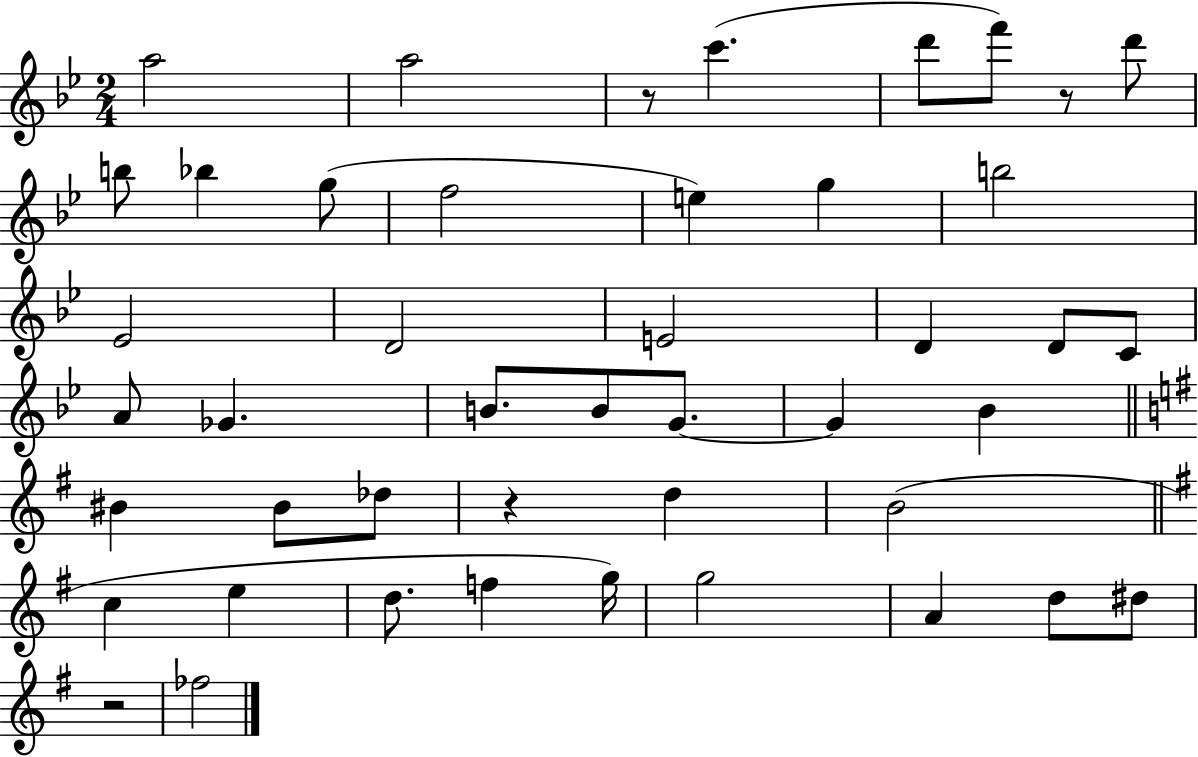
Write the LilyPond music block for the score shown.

{
  \clef treble
  \numericTimeSignature
  \time 2/4
  \key bes \major
  a''2 | a''2 | r8 c'''4.( | d'''8 f'''8) r8 d'''8 | \break b''8 bes''4 g''8( | f''2 | e''4) g''4 | b''2 | \break ees'2 | d'2 | e'2 | d'4 d'8 c'8 | \break a'8 ges'4. | b'8. b'8 g'8.~ | g'4 bes'4 | \bar "||" \break \key g \major bis'4 bis'8 des''8 | r4 d''4 | b'2( | \bar "||" \break \key g \major c''4 e''4 | d''8. f''4 g''16) | g''2 | a'4 d''8 dis''8 | \break r2 | fes''2 | \bar "|."
}